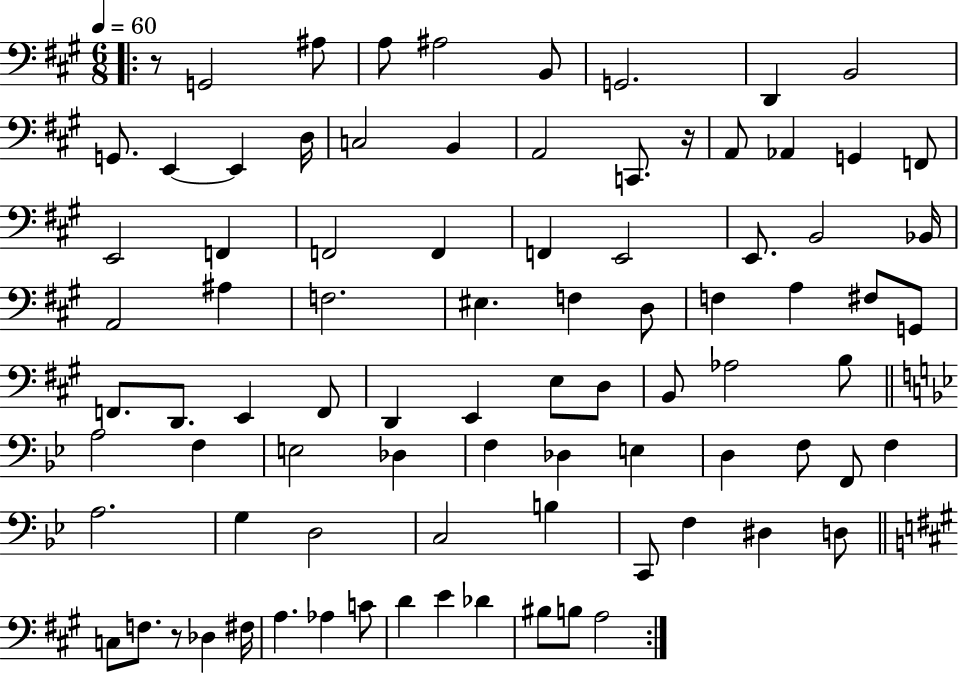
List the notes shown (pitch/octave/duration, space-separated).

R/e G2/h A#3/e A3/e A#3/h B2/e G2/h. D2/q B2/h G2/e. E2/q E2/q D3/s C3/h B2/q A2/h C2/e. R/s A2/e Ab2/q G2/q F2/e E2/h F2/q F2/h F2/q F2/q E2/h E2/e. B2/h Bb2/s A2/h A#3/q F3/h. E#3/q. F3/q D3/e F3/q A3/q F#3/e G2/e F2/e. D2/e. E2/q F2/e D2/q E2/q E3/e D3/e B2/e Ab3/h B3/e A3/h F3/q E3/h Db3/q F3/q Db3/q E3/q D3/q F3/e F2/e F3/q A3/h. G3/q D3/h C3/h B3/q C2/e F3/q D#3/q D3/e C3/e F3/e. R/e Db3/q F#3/s A3/q. Ab3/q C4/e D4/q E4/q Db4/q B#3/e B3/e A3/h